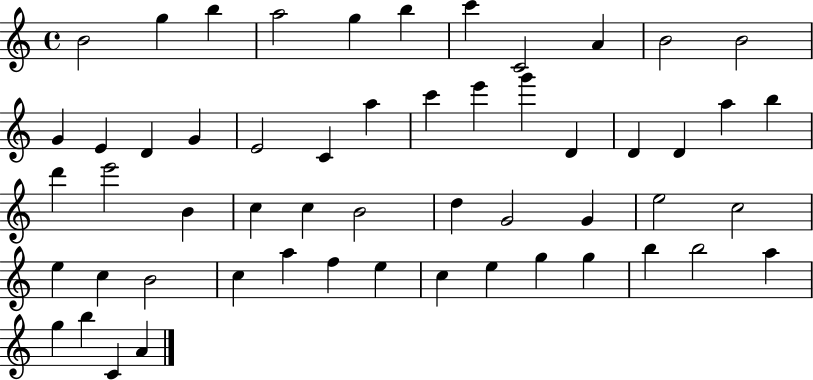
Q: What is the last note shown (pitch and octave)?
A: A4